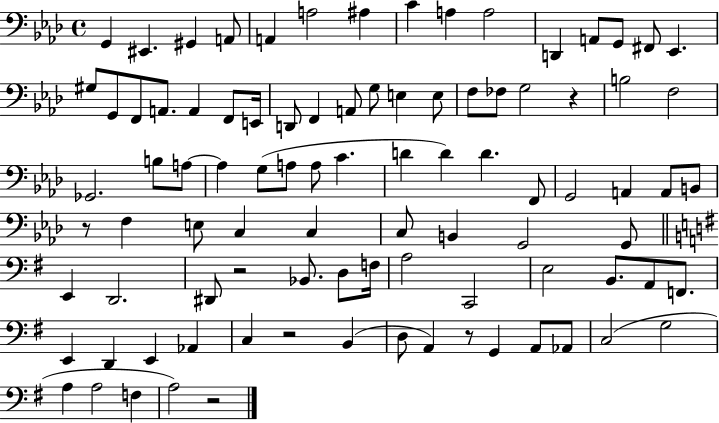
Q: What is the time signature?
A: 4/4